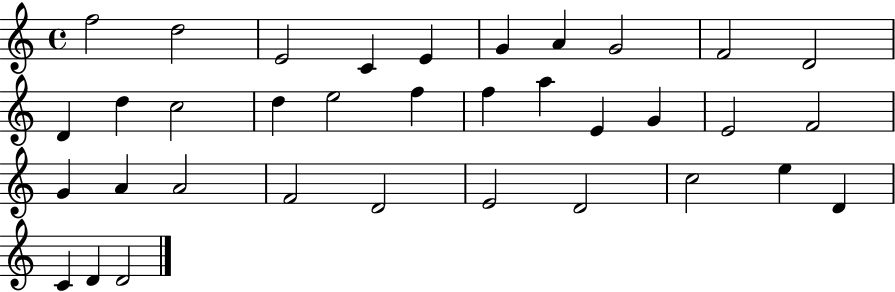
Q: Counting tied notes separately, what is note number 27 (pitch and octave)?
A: D4